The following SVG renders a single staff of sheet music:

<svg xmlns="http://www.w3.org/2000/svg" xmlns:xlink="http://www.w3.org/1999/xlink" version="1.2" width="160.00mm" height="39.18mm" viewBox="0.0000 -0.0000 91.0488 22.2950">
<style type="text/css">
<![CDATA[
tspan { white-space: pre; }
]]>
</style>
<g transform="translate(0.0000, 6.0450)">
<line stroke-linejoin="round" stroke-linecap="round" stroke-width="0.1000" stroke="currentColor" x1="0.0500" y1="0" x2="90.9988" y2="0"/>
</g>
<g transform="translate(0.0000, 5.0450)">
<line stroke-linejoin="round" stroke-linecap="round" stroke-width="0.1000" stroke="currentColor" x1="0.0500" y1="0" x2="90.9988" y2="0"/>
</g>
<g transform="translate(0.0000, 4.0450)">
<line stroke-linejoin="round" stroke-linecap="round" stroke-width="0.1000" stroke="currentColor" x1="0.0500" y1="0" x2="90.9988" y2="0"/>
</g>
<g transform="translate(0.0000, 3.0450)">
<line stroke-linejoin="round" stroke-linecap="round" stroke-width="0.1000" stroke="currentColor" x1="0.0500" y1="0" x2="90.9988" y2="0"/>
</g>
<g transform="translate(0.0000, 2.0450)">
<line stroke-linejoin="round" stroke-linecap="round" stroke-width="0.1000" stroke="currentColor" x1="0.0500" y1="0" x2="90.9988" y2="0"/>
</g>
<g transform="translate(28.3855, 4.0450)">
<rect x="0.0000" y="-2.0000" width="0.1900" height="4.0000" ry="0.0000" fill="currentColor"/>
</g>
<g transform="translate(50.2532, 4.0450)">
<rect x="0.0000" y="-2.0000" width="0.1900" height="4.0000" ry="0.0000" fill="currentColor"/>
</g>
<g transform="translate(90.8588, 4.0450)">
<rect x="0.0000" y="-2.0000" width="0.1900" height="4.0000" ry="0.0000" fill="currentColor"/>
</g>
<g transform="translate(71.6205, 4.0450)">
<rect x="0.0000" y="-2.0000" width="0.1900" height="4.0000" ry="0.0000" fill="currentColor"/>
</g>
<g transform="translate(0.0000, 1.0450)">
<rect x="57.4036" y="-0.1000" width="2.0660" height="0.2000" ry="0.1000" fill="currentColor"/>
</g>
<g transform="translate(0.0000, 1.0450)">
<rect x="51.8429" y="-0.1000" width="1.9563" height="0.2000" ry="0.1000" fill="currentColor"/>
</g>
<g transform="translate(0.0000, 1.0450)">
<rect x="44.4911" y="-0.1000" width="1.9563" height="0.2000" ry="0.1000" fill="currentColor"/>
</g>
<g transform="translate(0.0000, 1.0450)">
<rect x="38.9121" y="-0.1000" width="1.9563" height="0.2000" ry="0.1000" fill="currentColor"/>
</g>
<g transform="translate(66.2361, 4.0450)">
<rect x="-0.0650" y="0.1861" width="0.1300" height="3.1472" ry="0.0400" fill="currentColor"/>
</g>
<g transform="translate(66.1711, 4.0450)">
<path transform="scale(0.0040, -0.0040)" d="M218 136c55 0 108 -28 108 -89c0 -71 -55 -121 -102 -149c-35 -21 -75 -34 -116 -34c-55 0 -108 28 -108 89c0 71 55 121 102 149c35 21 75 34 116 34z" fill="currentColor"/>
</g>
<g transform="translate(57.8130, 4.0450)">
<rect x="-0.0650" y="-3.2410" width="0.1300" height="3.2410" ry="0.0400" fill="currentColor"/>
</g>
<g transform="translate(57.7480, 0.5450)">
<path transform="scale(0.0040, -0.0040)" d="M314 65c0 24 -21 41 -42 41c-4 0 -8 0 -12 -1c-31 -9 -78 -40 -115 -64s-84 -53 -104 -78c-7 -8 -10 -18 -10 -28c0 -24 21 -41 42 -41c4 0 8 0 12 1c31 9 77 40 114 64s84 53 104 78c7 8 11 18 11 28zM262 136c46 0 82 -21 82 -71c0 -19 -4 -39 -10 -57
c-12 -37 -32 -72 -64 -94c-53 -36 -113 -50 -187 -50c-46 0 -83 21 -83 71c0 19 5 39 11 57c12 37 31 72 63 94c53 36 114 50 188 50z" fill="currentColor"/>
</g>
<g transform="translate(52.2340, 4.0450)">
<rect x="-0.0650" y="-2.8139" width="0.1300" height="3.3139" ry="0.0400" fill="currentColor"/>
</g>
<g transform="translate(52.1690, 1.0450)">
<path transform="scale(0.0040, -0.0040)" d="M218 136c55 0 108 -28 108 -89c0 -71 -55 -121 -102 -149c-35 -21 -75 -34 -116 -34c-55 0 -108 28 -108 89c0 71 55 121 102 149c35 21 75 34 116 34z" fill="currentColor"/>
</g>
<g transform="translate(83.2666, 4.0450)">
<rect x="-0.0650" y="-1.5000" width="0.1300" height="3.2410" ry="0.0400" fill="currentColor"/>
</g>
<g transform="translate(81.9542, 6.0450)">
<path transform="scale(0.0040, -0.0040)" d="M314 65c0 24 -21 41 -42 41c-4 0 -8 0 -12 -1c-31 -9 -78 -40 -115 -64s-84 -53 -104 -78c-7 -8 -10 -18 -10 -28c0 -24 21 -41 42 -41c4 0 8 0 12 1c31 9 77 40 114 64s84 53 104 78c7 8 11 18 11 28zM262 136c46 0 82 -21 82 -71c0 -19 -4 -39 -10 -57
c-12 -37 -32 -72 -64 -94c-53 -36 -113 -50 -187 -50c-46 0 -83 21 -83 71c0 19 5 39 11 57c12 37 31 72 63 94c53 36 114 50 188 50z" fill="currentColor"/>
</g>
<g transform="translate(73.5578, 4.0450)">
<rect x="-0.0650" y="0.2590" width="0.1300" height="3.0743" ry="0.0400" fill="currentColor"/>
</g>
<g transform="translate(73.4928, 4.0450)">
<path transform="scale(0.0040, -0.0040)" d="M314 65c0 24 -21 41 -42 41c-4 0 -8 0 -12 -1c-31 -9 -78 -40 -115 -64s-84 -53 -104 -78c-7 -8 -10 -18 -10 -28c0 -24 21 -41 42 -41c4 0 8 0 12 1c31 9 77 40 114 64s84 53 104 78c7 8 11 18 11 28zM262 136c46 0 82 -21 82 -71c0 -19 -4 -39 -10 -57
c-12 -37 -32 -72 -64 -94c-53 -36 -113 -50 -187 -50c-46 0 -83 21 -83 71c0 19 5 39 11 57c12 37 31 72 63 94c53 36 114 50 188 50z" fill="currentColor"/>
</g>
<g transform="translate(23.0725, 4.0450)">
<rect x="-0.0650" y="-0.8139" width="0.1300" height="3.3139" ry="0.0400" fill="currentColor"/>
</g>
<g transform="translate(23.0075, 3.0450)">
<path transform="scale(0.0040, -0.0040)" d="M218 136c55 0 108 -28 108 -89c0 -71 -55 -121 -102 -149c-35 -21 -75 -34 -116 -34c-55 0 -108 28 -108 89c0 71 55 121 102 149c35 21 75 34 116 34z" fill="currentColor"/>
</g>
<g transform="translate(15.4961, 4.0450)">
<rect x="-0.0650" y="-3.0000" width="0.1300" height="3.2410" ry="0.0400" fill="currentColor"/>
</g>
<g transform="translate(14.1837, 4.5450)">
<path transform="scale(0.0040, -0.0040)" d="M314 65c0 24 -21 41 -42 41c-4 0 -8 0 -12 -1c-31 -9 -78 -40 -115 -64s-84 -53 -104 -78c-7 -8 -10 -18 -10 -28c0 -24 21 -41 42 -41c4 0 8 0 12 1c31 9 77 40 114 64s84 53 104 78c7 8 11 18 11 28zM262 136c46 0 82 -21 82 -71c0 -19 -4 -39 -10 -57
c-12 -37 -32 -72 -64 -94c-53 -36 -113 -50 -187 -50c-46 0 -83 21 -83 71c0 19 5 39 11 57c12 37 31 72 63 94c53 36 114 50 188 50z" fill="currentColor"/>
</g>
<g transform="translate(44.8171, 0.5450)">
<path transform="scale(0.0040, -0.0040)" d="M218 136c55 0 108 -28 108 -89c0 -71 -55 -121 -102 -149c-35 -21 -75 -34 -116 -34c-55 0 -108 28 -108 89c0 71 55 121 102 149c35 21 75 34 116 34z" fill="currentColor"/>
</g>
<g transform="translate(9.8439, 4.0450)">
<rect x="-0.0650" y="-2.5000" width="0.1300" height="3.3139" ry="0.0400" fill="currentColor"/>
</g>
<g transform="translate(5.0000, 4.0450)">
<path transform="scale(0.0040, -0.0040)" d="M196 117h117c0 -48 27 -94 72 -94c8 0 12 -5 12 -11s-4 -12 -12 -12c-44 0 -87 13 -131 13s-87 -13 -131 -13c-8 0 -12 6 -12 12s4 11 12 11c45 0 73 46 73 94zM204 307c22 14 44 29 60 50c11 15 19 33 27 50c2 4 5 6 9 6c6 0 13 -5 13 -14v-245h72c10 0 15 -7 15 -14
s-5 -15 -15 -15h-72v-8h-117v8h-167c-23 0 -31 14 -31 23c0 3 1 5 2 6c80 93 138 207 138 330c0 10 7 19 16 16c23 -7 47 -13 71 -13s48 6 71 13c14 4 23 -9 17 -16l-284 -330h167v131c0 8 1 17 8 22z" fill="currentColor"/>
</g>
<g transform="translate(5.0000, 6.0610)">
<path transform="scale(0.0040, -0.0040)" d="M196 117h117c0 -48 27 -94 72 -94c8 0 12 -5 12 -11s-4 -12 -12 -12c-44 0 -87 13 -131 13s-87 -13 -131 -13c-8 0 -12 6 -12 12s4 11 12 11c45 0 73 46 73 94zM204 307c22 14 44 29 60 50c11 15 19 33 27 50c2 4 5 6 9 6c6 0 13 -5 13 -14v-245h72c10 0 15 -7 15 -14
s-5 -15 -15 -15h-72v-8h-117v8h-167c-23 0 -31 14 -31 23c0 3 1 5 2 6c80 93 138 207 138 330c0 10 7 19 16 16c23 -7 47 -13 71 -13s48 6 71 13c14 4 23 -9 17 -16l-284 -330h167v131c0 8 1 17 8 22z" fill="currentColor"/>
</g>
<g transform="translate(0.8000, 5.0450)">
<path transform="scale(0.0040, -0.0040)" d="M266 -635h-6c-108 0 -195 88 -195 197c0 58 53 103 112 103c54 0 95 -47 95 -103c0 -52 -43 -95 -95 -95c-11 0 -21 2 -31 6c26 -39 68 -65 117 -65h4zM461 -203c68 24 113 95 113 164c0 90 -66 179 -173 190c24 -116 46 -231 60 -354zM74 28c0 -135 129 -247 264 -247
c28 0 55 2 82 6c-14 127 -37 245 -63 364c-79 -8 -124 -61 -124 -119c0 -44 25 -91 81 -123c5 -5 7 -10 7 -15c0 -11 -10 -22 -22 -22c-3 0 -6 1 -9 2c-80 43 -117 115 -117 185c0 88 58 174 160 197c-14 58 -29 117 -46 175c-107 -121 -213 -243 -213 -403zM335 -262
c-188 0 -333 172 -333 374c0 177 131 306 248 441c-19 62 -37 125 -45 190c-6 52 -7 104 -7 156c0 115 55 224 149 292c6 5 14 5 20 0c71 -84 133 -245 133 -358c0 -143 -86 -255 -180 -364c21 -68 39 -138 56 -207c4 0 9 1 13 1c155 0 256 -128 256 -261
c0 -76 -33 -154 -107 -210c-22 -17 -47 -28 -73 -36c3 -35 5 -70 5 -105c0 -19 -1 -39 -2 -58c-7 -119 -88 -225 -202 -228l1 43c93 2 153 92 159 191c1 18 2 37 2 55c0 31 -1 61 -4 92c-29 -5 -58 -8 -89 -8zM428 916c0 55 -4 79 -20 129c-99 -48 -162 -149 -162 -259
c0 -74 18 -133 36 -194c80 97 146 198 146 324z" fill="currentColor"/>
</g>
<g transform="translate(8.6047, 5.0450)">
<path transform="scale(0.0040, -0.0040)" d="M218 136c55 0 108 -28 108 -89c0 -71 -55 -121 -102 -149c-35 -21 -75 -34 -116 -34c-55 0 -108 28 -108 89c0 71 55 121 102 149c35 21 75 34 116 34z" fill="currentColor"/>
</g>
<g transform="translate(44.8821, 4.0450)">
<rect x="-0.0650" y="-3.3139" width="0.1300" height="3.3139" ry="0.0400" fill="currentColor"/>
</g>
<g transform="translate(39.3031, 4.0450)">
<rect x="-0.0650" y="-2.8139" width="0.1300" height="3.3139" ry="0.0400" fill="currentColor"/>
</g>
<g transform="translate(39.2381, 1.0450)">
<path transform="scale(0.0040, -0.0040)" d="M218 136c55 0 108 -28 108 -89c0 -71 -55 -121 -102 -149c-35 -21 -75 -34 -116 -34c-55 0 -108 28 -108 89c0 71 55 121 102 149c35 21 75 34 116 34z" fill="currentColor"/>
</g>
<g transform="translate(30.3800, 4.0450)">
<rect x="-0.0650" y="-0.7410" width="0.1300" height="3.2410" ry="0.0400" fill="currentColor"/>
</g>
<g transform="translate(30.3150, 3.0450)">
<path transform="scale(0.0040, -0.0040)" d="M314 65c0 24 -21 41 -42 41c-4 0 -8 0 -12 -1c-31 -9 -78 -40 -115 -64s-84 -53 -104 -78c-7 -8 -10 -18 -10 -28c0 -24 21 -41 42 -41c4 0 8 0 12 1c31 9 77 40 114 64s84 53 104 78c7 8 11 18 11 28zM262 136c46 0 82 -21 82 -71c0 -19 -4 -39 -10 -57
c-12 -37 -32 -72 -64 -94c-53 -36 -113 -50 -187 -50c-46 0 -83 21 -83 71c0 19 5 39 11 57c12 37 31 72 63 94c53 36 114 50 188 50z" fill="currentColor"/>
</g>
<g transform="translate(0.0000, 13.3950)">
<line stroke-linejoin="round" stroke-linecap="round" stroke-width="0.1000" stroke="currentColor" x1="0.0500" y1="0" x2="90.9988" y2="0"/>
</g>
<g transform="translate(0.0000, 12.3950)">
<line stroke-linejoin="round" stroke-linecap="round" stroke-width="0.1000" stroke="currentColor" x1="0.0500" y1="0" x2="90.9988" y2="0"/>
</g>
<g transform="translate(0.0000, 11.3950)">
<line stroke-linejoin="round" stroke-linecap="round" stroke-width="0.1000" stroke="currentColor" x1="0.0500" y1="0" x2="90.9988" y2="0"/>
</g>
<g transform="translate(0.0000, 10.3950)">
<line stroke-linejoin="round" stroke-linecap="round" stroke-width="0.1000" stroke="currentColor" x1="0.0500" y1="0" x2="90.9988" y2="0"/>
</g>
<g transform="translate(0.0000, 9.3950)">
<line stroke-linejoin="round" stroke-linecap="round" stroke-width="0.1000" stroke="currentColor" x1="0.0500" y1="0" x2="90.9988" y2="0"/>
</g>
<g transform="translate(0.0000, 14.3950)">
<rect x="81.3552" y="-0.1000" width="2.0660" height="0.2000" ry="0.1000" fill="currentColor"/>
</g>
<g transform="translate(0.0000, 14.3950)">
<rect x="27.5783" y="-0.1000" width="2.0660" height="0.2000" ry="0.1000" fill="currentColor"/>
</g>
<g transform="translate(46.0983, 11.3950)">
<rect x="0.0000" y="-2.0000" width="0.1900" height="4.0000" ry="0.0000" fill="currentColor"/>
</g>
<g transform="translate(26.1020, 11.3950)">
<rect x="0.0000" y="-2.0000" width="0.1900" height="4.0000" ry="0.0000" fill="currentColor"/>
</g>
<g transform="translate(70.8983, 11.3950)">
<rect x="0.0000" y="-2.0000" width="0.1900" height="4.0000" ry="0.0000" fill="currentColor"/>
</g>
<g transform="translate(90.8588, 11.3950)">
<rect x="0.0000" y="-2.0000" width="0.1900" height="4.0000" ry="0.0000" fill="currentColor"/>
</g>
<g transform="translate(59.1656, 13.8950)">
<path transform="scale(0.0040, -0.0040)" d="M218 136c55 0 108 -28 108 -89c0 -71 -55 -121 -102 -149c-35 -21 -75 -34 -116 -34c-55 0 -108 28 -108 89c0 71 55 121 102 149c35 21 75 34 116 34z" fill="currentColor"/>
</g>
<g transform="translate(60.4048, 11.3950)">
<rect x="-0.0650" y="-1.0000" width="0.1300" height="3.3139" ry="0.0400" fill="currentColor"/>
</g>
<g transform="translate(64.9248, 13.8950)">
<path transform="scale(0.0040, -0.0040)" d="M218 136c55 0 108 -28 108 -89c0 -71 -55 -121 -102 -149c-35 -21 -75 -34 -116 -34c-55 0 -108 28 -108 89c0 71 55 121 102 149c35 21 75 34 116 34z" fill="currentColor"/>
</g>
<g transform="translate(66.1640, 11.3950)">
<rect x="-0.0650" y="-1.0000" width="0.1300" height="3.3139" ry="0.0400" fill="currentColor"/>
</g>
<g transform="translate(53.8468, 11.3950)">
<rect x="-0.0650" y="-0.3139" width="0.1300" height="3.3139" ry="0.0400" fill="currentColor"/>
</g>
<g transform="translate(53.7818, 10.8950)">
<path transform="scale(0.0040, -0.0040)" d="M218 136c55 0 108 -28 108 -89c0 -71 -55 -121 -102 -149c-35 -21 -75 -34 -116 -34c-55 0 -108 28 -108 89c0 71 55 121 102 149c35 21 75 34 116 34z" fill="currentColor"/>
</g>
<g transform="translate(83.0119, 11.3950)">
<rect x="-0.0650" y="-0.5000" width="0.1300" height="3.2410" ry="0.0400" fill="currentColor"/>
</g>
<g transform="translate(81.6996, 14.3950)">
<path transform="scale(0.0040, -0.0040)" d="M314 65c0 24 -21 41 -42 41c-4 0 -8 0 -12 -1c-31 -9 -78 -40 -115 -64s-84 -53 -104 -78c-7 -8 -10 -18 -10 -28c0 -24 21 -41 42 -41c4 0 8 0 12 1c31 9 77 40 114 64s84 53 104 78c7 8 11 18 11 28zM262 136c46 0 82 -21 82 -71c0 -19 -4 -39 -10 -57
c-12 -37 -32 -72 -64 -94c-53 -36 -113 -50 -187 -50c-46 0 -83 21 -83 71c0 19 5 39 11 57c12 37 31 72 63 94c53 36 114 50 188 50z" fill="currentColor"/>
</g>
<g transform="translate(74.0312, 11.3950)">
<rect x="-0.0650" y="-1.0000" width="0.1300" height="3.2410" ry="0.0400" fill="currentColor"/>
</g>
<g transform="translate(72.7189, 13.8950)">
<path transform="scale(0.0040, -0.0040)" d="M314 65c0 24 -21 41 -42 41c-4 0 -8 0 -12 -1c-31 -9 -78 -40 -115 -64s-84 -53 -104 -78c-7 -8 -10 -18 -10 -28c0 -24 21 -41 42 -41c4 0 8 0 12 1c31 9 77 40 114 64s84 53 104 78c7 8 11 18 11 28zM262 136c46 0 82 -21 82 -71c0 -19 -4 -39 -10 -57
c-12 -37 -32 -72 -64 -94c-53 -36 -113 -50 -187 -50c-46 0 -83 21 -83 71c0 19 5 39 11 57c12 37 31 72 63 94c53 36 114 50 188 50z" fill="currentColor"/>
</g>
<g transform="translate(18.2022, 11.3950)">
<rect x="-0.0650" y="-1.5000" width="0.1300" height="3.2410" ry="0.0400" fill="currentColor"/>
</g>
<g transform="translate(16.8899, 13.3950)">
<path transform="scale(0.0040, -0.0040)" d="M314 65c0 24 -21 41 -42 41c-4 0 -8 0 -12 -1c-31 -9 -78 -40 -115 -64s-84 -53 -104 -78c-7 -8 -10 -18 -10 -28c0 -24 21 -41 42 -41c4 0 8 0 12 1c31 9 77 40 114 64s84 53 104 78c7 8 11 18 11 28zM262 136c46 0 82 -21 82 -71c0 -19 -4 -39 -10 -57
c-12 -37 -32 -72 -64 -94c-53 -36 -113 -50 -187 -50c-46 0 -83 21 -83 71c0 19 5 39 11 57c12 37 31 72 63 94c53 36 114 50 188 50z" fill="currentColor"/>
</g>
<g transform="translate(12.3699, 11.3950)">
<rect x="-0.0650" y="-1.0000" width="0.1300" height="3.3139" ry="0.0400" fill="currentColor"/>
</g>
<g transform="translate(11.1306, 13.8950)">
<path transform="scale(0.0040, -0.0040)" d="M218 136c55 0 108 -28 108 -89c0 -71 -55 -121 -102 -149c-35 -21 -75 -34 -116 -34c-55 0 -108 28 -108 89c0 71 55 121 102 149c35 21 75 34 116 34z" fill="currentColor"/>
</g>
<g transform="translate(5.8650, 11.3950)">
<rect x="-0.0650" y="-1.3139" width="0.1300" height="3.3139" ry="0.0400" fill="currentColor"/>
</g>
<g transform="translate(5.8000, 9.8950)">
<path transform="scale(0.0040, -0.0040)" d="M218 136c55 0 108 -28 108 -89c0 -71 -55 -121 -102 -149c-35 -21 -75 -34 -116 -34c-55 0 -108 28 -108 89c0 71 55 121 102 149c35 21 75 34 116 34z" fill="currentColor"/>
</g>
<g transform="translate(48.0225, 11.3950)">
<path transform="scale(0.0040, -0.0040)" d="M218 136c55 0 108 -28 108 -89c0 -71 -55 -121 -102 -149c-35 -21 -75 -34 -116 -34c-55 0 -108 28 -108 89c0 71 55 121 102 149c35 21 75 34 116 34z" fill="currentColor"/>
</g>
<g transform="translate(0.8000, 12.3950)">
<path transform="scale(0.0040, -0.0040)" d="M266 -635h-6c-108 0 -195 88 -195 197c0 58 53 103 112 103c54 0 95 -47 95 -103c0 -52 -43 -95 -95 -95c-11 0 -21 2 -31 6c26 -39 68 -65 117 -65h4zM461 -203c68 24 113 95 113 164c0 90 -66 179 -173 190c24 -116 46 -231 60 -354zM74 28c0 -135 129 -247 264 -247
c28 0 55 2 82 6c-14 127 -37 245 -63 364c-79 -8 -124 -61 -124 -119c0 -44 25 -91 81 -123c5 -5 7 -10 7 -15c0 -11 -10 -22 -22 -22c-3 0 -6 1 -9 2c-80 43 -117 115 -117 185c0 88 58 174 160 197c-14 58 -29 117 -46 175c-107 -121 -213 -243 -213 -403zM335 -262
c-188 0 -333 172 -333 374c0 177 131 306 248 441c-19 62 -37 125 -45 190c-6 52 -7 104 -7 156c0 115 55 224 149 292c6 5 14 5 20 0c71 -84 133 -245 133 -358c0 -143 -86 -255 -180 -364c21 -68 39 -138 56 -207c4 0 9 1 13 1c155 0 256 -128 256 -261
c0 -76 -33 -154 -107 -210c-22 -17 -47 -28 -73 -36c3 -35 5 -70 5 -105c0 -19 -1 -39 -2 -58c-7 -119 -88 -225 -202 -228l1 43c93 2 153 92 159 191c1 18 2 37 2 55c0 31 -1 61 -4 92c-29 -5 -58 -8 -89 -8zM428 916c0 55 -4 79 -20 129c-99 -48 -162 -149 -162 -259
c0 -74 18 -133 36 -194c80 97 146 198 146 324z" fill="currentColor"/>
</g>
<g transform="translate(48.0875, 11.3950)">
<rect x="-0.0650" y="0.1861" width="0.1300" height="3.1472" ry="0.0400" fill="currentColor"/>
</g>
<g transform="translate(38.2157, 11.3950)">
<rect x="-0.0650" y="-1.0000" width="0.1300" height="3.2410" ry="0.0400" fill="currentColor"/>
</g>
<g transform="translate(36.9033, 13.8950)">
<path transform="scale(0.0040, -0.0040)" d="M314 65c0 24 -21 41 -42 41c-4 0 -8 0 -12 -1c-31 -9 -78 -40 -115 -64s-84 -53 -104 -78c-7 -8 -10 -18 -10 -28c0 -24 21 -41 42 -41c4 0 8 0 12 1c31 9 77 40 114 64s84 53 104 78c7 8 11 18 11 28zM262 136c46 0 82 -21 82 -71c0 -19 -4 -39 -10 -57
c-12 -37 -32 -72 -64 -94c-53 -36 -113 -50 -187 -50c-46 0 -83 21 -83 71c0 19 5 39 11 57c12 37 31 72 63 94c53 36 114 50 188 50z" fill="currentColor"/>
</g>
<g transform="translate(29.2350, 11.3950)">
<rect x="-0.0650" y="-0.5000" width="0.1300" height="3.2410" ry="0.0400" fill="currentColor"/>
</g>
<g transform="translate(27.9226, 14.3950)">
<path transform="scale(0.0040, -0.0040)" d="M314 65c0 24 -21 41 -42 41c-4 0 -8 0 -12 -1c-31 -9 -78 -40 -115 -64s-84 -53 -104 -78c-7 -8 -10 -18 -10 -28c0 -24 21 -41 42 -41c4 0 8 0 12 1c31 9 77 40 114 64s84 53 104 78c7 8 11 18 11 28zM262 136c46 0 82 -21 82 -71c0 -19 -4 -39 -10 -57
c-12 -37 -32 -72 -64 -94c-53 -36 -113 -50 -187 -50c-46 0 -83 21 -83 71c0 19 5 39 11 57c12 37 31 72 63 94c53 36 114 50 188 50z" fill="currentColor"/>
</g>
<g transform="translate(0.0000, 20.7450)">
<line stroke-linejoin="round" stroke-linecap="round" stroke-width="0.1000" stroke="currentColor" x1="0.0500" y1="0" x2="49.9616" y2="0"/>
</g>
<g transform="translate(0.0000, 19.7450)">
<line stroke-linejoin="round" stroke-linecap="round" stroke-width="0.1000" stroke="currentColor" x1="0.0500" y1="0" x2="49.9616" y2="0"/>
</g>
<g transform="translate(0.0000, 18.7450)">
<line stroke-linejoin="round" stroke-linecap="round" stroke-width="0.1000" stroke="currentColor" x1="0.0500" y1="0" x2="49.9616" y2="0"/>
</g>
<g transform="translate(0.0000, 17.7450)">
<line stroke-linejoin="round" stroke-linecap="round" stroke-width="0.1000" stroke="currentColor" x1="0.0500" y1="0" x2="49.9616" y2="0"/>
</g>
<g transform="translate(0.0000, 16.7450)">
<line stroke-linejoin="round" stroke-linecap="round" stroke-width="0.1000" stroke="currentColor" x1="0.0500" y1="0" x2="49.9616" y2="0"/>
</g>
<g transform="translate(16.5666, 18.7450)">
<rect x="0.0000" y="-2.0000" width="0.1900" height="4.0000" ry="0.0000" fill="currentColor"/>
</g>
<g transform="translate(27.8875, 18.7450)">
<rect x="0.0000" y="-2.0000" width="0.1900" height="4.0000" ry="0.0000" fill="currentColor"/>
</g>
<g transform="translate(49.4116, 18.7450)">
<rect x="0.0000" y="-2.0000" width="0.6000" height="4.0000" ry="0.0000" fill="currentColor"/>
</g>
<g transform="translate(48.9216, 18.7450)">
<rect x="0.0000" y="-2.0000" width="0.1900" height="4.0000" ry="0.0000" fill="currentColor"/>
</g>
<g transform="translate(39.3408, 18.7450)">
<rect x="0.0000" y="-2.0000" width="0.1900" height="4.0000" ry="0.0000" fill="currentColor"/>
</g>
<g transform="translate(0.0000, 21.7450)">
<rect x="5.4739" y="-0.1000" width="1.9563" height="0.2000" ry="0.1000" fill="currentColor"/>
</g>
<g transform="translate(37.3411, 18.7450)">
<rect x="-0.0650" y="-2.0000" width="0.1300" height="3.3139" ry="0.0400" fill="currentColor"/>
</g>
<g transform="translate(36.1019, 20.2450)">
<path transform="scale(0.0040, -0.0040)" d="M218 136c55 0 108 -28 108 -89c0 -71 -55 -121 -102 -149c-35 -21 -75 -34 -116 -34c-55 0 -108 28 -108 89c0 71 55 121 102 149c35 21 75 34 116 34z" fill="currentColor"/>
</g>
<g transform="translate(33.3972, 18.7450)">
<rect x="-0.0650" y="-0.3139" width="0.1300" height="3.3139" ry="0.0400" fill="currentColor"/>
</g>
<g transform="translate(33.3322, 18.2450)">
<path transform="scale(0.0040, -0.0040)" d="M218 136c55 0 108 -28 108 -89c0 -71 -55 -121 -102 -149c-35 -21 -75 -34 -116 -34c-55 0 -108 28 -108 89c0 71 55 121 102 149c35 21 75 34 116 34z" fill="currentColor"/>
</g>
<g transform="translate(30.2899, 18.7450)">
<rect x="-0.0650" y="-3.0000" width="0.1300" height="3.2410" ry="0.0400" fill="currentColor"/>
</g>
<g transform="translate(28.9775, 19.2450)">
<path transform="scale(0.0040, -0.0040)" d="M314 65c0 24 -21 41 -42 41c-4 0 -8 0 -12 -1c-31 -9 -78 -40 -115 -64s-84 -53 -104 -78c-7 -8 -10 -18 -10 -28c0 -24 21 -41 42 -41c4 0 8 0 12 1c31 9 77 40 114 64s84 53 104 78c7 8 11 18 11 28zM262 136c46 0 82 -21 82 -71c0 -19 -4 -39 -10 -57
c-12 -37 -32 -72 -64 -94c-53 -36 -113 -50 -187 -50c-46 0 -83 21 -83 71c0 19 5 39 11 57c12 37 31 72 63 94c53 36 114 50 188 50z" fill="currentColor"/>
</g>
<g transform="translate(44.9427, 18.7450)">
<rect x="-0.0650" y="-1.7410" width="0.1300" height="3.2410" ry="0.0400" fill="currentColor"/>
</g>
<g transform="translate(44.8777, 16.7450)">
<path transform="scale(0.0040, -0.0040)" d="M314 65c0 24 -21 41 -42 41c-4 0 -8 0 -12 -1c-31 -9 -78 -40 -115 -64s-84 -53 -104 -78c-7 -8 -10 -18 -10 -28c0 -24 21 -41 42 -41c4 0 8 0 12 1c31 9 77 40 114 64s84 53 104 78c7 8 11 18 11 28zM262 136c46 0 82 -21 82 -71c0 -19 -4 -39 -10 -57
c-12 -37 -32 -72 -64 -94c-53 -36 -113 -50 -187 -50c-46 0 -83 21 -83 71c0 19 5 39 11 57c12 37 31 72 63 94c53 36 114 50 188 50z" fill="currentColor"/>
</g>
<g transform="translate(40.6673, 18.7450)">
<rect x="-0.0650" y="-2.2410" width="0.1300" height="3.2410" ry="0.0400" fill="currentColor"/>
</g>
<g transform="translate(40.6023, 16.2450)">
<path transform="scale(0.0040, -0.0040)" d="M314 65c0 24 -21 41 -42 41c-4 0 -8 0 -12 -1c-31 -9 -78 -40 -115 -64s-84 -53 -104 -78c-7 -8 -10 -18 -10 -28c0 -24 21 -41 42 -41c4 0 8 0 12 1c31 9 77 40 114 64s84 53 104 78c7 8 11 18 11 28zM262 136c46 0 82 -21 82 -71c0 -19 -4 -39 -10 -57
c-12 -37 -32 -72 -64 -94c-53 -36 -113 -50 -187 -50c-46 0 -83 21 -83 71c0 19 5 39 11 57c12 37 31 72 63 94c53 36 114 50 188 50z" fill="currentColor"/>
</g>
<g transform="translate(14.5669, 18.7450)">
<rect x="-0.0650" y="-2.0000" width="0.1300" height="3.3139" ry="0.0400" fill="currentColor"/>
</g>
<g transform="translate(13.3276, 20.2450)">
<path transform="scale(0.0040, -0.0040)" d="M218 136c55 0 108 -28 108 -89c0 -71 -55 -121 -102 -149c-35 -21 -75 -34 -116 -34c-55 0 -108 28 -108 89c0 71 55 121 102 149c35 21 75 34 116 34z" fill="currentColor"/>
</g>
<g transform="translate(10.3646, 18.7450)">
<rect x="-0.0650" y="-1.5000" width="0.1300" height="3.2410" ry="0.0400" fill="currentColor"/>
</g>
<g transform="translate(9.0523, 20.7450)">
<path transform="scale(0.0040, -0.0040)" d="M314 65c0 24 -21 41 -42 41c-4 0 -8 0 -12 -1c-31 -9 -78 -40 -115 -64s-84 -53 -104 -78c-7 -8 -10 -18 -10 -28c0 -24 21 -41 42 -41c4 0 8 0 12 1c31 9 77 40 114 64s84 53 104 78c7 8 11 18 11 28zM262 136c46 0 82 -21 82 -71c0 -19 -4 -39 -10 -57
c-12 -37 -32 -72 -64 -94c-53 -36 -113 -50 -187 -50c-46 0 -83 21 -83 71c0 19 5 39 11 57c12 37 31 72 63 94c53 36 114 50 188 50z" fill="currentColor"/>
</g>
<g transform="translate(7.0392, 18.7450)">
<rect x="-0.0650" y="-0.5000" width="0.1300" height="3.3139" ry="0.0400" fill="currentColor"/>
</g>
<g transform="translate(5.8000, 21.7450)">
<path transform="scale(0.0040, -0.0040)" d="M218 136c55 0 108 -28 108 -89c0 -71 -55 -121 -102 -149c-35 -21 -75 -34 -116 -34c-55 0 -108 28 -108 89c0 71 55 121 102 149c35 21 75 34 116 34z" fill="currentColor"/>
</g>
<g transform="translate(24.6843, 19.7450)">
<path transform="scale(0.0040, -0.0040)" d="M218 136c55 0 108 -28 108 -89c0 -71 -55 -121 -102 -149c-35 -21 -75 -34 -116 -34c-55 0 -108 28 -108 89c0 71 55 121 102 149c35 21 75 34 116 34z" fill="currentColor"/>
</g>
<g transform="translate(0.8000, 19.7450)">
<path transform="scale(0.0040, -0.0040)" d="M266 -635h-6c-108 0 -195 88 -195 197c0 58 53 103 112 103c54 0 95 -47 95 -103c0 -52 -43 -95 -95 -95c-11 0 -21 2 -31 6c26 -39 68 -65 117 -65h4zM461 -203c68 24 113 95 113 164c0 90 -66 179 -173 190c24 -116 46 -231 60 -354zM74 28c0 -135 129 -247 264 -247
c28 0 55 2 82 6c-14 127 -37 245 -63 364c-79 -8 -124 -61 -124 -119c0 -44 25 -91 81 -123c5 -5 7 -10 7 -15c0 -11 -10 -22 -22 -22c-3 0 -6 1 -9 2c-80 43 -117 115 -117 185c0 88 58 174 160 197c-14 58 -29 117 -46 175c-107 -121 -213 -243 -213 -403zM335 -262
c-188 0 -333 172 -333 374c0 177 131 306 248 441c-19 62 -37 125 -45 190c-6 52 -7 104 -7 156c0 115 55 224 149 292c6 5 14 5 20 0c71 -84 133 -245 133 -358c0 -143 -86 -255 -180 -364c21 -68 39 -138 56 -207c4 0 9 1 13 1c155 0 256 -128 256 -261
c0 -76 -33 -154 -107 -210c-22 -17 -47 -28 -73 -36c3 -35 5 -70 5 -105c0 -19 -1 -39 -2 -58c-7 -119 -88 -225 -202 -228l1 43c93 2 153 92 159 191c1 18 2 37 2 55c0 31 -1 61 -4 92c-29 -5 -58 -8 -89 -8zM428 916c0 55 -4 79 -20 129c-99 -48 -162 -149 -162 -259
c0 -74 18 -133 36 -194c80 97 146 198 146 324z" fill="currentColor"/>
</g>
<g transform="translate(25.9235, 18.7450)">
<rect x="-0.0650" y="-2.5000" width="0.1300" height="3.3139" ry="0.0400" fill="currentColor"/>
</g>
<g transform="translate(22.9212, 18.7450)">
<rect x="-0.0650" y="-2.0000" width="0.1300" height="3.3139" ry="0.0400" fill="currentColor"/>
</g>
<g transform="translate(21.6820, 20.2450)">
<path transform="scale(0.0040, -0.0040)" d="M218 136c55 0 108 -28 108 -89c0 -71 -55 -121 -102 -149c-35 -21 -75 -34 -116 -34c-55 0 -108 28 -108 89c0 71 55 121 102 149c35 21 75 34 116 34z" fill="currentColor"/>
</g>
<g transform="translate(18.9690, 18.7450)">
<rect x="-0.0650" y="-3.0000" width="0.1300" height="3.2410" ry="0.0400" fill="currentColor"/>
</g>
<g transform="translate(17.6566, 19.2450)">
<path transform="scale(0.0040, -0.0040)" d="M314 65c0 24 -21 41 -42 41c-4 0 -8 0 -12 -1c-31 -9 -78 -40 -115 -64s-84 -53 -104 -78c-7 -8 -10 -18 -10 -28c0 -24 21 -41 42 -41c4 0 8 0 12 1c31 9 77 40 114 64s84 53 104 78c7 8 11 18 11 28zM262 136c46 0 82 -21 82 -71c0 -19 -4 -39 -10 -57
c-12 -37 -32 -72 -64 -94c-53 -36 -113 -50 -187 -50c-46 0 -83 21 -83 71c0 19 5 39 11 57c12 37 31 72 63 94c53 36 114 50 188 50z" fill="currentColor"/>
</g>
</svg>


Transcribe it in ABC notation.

X:1
T:
M:4/4
L:1/8
K:C
G2 A4 d2 | d4 a2 b2 | a2 b4 B2 | B4 E4 |
e2 D2 E4 | C4 D4 | B2 c2 D2 D2 | D4 C4 |
C2 E4 F2 | A4 F2 G2 | A4 c2 F2 | g4 f4 |]